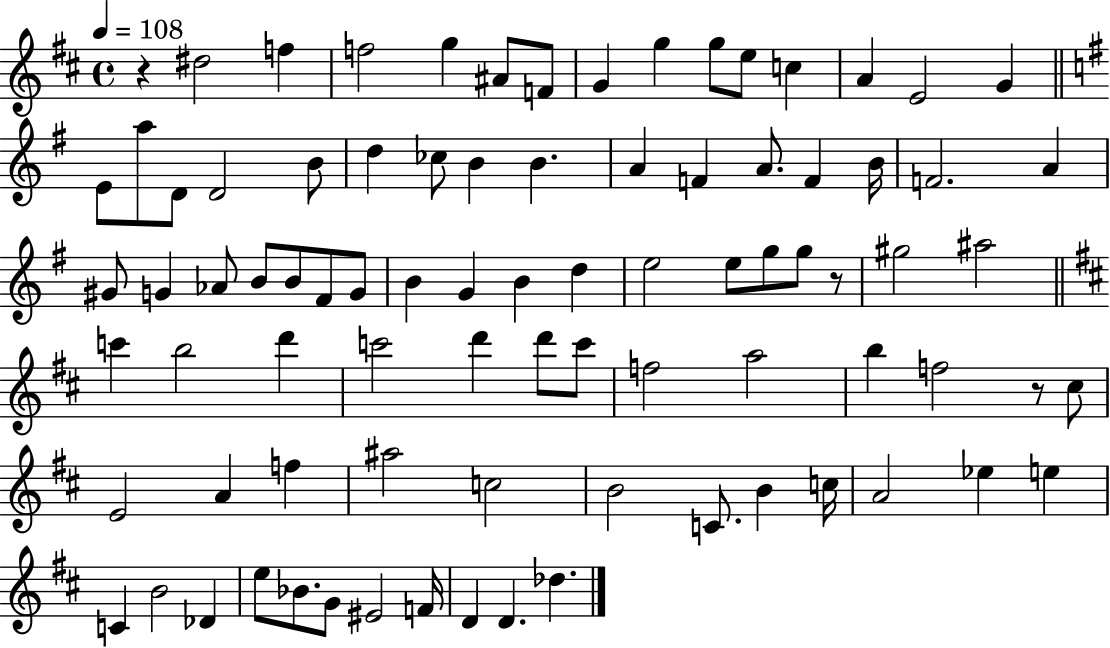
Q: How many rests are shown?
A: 3